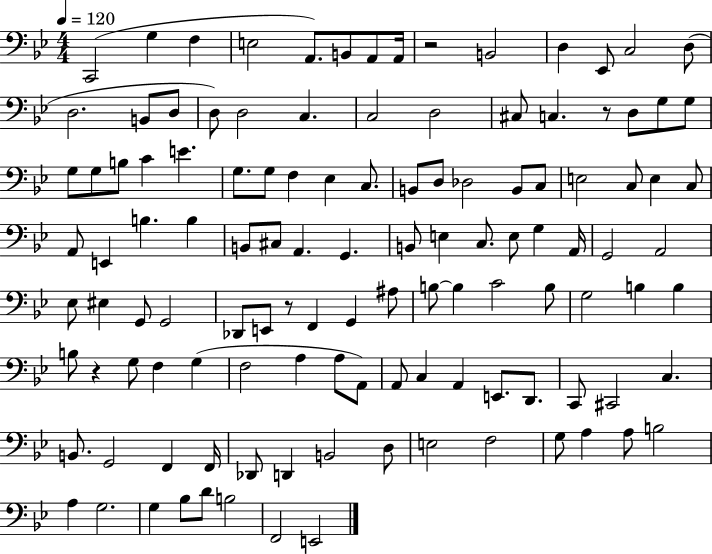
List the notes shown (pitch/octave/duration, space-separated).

C2/h G3/q F3/q E3/h A2/e. B2/e A2/e A2/s R/h B2/h D3/q Eb2/e C3/h D3/e D3/h. B2/e D3/e D3/e D3/h C3/q. C3/h D3/h C#3/e C3/q. R/e D3/e G3/e G3/e G3/e G3/e B3/e C4/q E4/q. G3/e. G3/e F3/q Eb3/q C3/e. B2/e D3/e Db3/h B2/e C3/e E3/h C3/e E3/q C3/e A2/e E2/q B3/q. B3/q B2/e C#3/e A2/q. G2/q. B2/e E3/q C3/e. E3/e G3/q A2/s G2/h A2/h Eb3/e E#3/q G2/e G2/h Db2/e E2/e R/e F2/q G2/q A#3/e B3/e B3/q C4/h B3/e G3/h B3/q B3/q B3/e R/q G3/e F3/q G3/q F3/h A3/q A3/e A2/e A2/e C3/q A2/q E2/e. D2/e. C2/e C#2/h C3/q. B2/e. G2/h F2/q F2/s Db2/e D2/q B2/h D3/e E3/h F3/h G3/e A3/q A3/e B3/h A3/q G3/h. G3/q Bb3/e D4/e B3/h F2/h E2/h